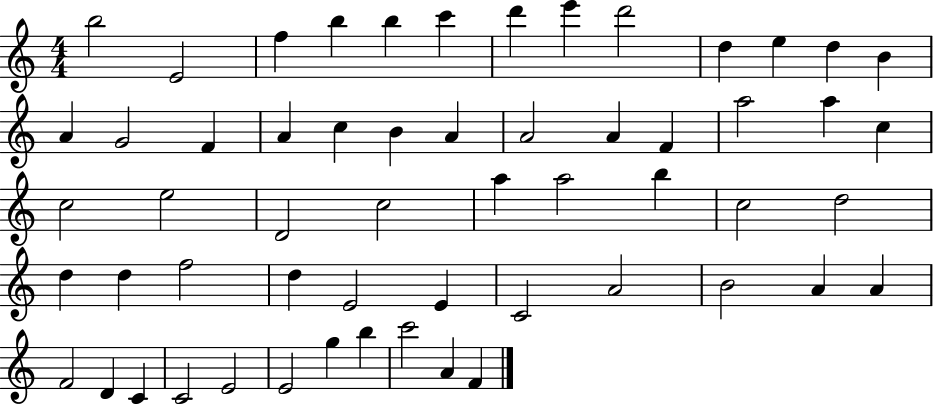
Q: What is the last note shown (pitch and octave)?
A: F4